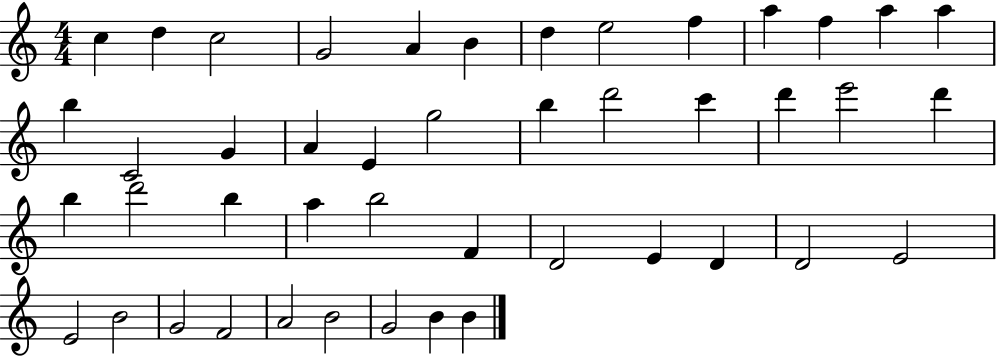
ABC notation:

X:1
T:
M:4/4
L:1/8
K:C
c2 d2 c4 | G4 A2 B2 | d2 e4 f2 | a2 f2 a2 a2 |
b2 C4 G2 | A2 E2 g4 | b2 d'4 c'2 | d'2 e'4 d'2 |
b2 d'4 b2 | a2 b4 F2 | D4 E2 D2 | D4 E4 |
E4 B4 | G4 F4 | A4 B4 | G4 B2 B2 |]